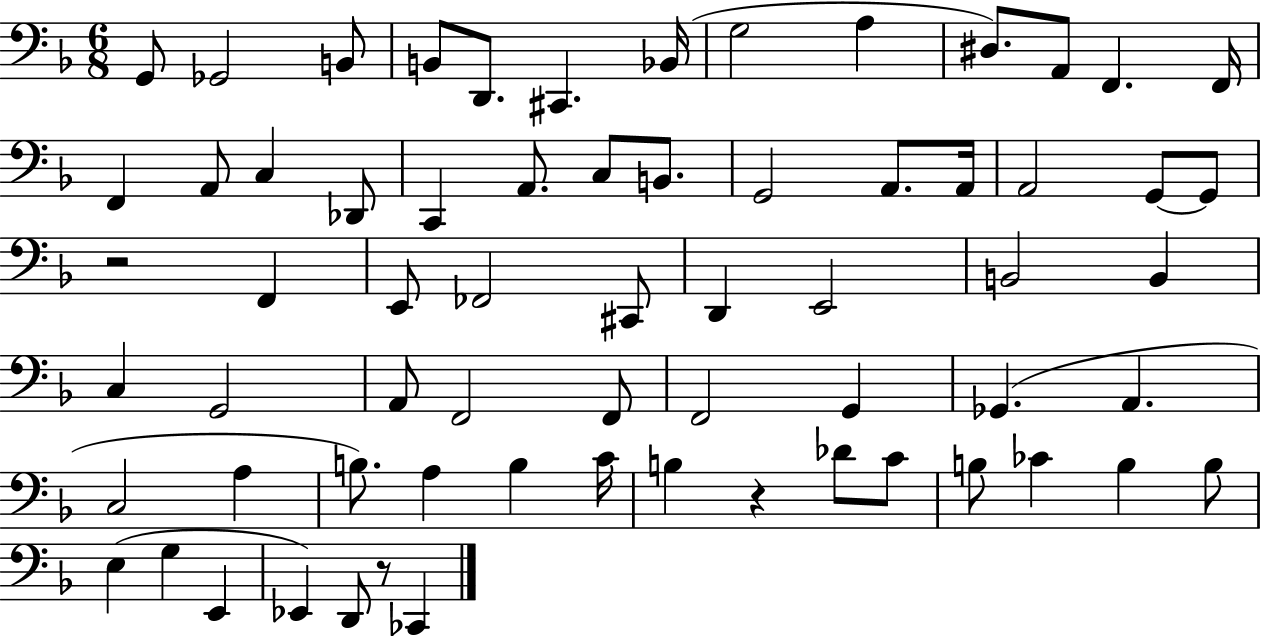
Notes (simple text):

G2/e Gb2/h B2/e B2/e D2/e. C#2/q. Bb2/s G3/h A3/q D#3/e. A2/e F2/q. F2/s F2/q A2/e C3/q Db2/e C2/q A2/e. C3/e B2/e. G2/h A2/e. A2/s A2/h G2/e G2/e R/h F2/q E2/e Fb2/h C#2/e D2/q E2/h B2/h B2/q C3/q G2/h A2/e F2/h F2/e F2/h G2/q Gb2/q. A2/q. C3/h A3/q B3/e. A3/q B3/q C4/s B3/q R/q Db4/e C4/e B3/e Cb4/q B3/q B3/e E3/q G3/q E2/q Eb2/q D2/e R/e Cb2/q